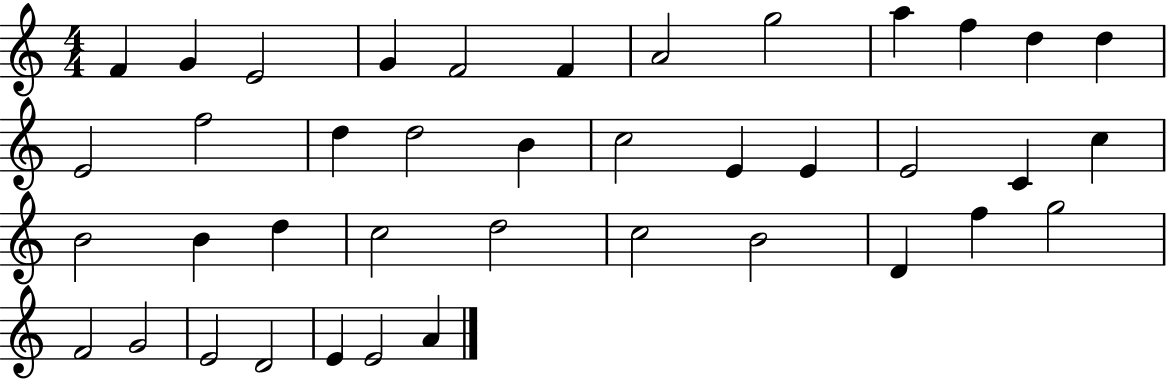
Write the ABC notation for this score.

X:1
T:
M:4/4
L:1/8
K:C
F2 G2 E4 | G2 F4 F2 | A4 g4 | a2 f2 d2 d2 |
E4 f4 | d2 d4 B2 | c4 E2 E2 | E4 C2 c2 |
B4 B2 d2 | c4 d4 | c4 B4 | D2 f2 g4 |
F4 G4 | E4 D4 | E2 E4 A2 |]